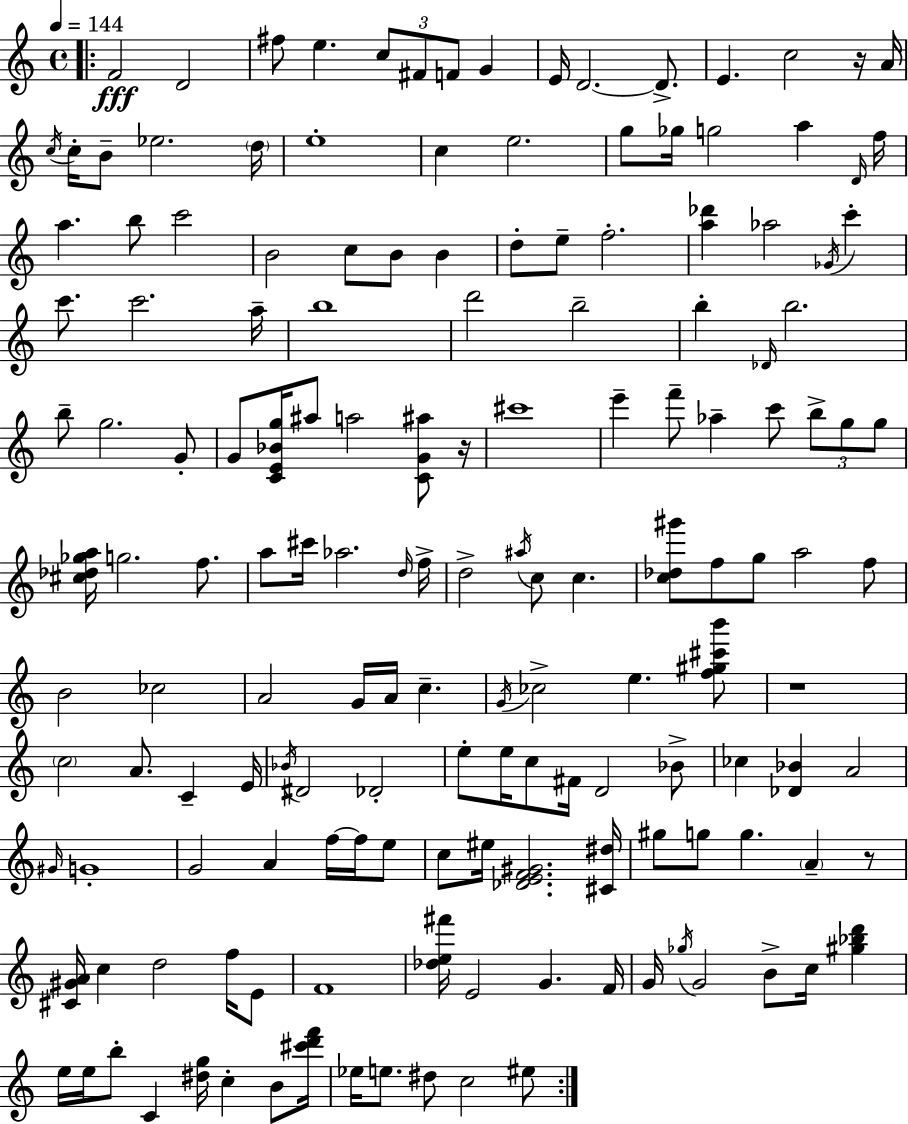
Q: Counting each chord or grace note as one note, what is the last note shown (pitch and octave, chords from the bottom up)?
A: E#5